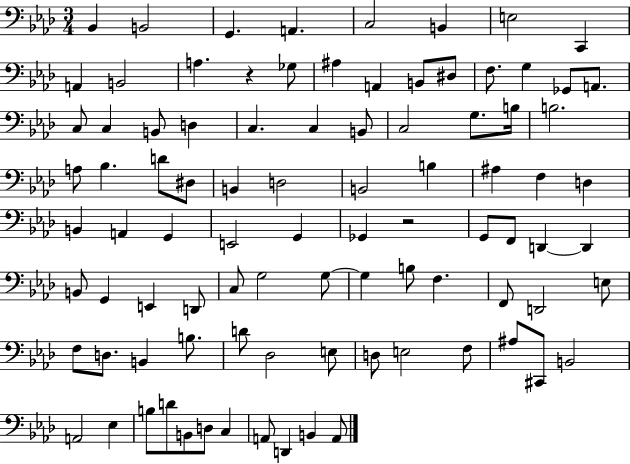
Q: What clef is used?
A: bass